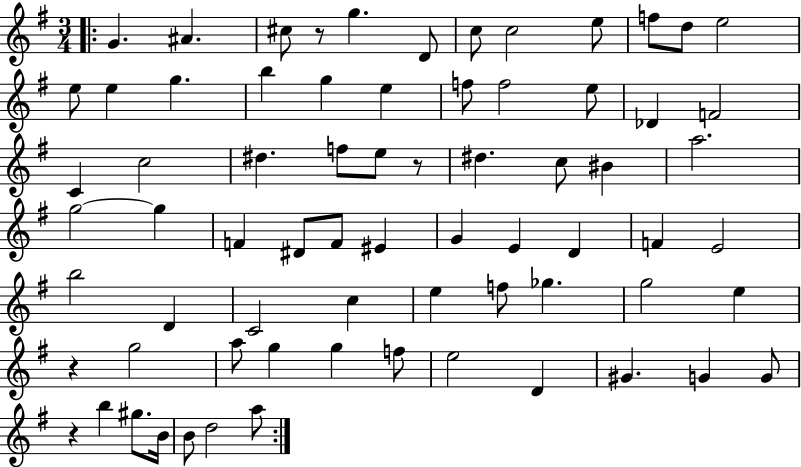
X:1
T:
M:3/4
L:1/8
K:G
|: G3 ^A3 | ^c z g3 D | c c4 e | =f d e4 |
e e2 g3 | b2 g2 e2 | =f =f4 e | _D2 =F4 |
C2 c4 | ^d3 =f e z | ^d3 c ^B2 | a6 |
g4- g2 | =F2 ^D =F ^E2 | G2 E2 D2 | =F2 E4 |
b4 D2 | C4 c2 | e2 =f _g3 | g4 e2 |
z2 g4 | a g2 g2 =f | e4 D2 | ^G3 =G2 =G |
z2 b2 ^g3/2 B/2 | B d4 a :|